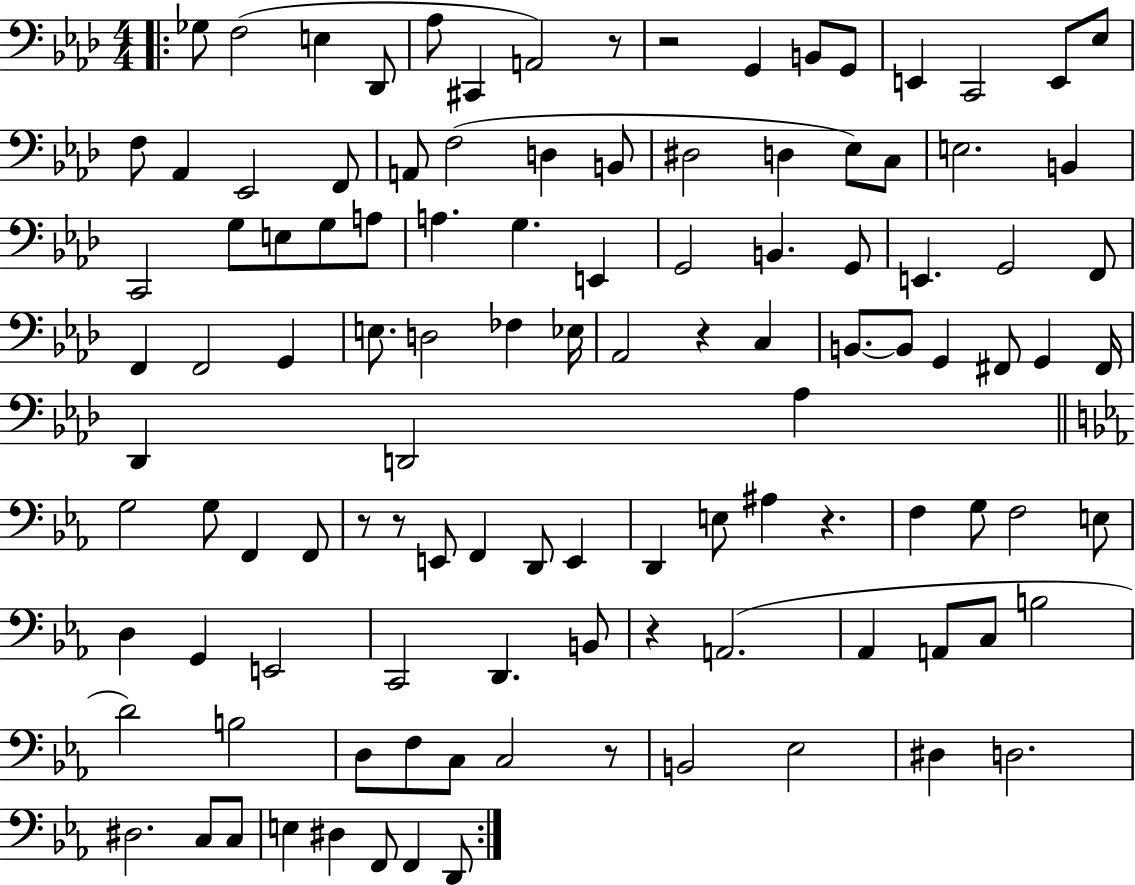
X:1
T:
M:4/4
L:1/8
K:Ab clef=bass
|: _G, (F,4 =E,2 D,, | A, ^C,,2 =A,,4) z | z4 G,,2 =B,, G,, | =E,,2 C,,4 =E,, _E, |
F, A,,2 E,,4 F,, | =A,, (F,4 =D,2 =B,, | ^D,4 =D,2 E,) C, | =E,6 =B,,2 |
C,,4 G, =E, G, =A, | =A,3 G,3 =E,,2 | G,,4 =B,,3 G,, | =E,,3 G,,4 F,, |
F,,2 F,,4 G,,2 | =E,3/2 =D,4 _F,2 _E,/2 | A,,4 z2 C,2 | =B,,3/2- =B,, G,,2 ^F,, G,,2 ^F,,/2 |
D,,2 =D,,4 A,2 ||
K:Eb clef=bass
G,4 G, F,,2 F,, | z z =E,, F,,2 D,, =E,,2 | D,,2 =E, ^A,2 z3 | F,2 G, F,4 =E, |
D,2 G,,2 =E,,4 | C,,4 D,,3 =B,, | z2 (=A,,6 | A,,2 =A,, C, =B,4 |
D4) =B,4 | D, F, C, C,4 z | =B,,4 E,4 | ^D,2 =D,6 |
^D,6 C, C, | =E,2 ^D,2 F,, F,,2 =D,, :|